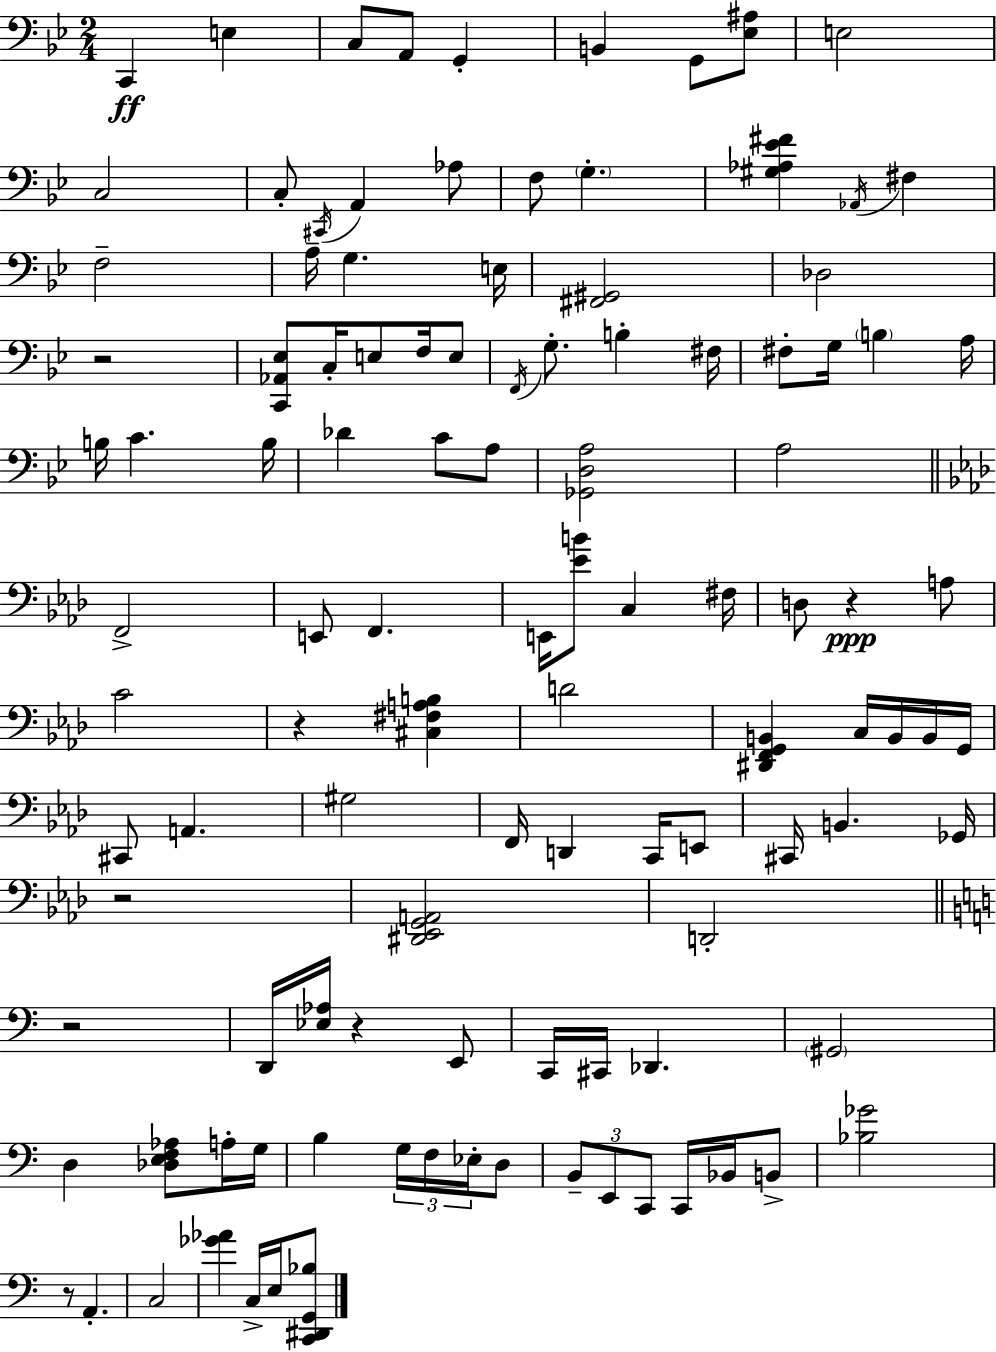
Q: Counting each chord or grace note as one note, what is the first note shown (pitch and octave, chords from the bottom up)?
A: C2